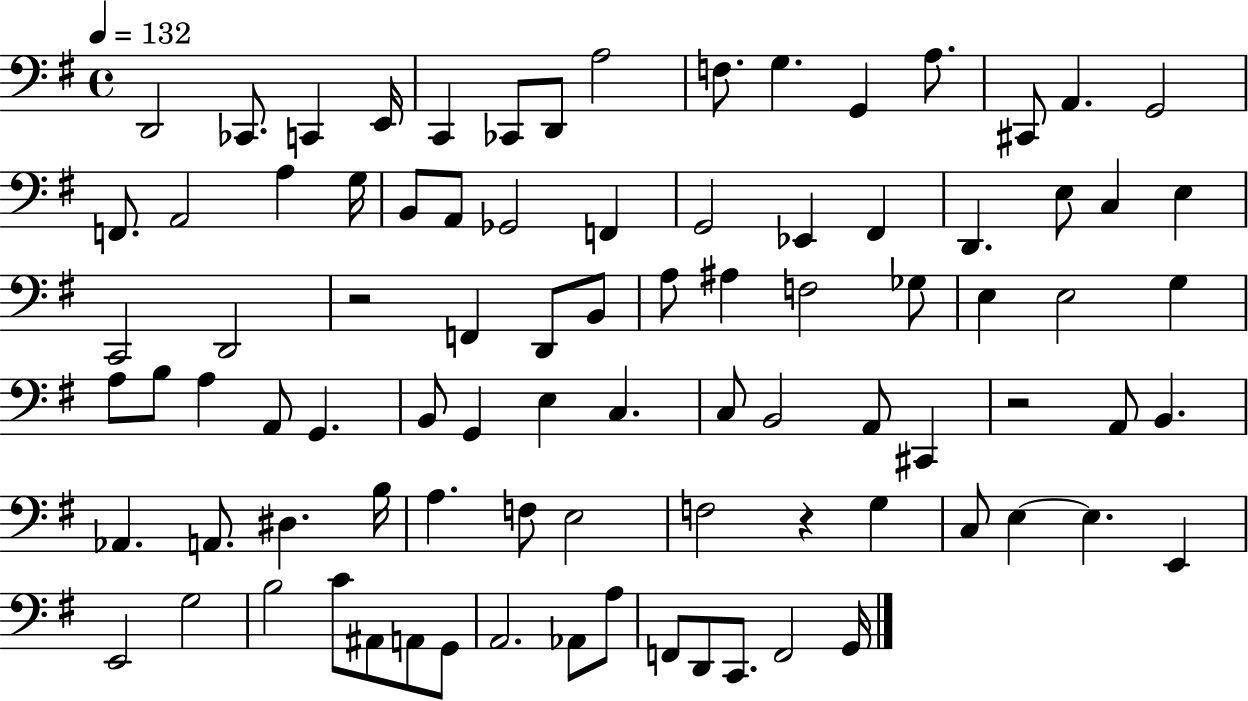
X:1
T:
M:C
L:1/8
Q:1/4=132
K:G clef=bass
D,,4 _C,,3/2 =C,,2 E,,/2 | C,,2 _C,, D,, A,4 | =F,3/2 G,3 G,,2 A,3/2 | ^C,, A,,3 G,,4 |
=F,,3/2 A,,4 A,2 G,/2 | B,, A,, _G,,4 =F,,2 | G,,4 _E,,2 F,,2 | D,,3 E, C,2 E,2 |
C,,4 D,,4 | z4 =F,,2 D,, B,, | A, ^A,2 =F,4 _G, | E,2 E,4 G,2 |
A, B, A,2 A,, G,,3 | B,, G,,2 E,2 C,3 | C, B,,4 A,, ^C,,2 | z4 A,, B,,3 |
_A,,3 =A,,3/2 ^D,3 B,/2 | A,3 =F, E,4 | =F,4 z2 G,2 | C, E,2- E,3 E,,2 |
E,,4 G,4 | B,4 C ^A,, =A,, G,, | A,,6 _A,, =A, | =F,, D,, C,,3/2 =F,,4 G,,/2 |]